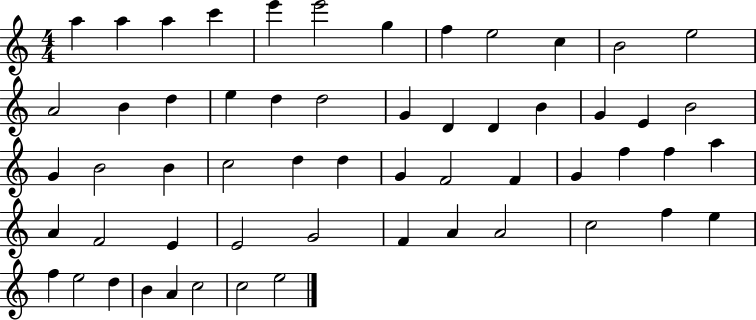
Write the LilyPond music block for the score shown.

{
  \clef treble
  \numericTimeSignature
  \time 4/4
  \key c \major
  a''4 a''4 a''4 c'''4 | e'''4 e'''2 g''4 | f''4 e''2 c''4 | b'2 e''2 | \break a'2 b'4 d''4 | e''4 d''4 d''2 | g'4 d'4 d'4 b'4 | g'4 e'4 b'2 | \break g'4 b'2 b'4 | c''2 d''4 d''4 | g'4 f'2 f'4 | g'4 f''4 f''4 a''4 | \break a'4 f'2 e'4 | e'2 g'2 | f'4 a'4 a'2 | c''2 f''4 e''4 | \break f''4 e''2 d''4 | b'4 a'4 c''2 | c''2 e''2 | \bar "|."
}